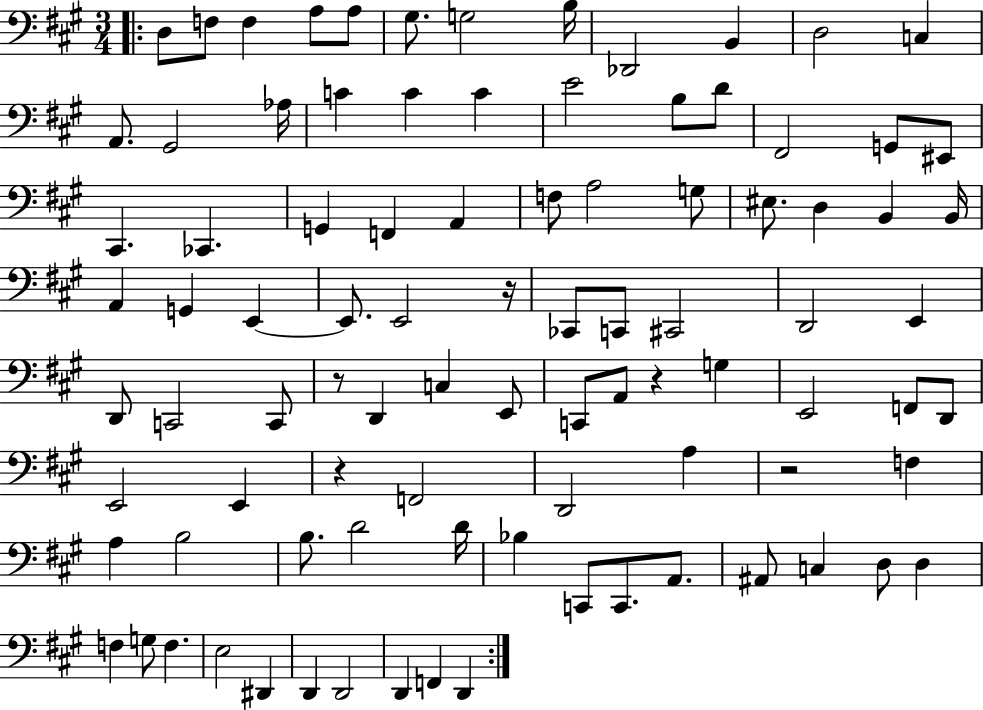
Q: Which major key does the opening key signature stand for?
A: A major